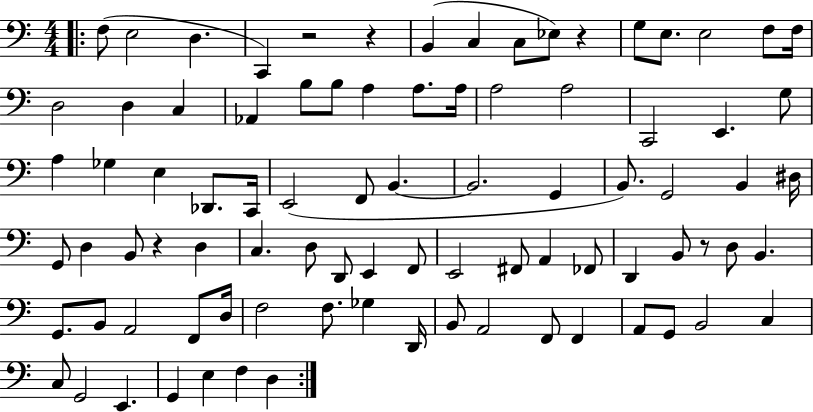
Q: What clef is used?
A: bass